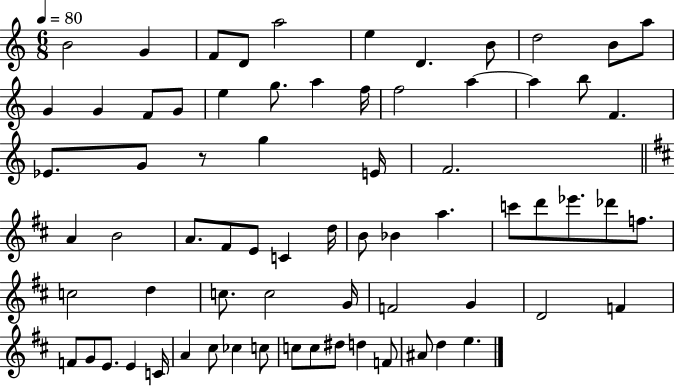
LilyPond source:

{
  \clef treble
  \numericTimeSignature
  \time 6/8
  \key c \major
  \tempo 4 = 80
  b'2 g'4 | f'8 d'8 a''2 | e''4 d'4. b'8 | d''2 b'8 a''8 | \break g'4 g'4 f'8 g'8 | e''4 g''8. a''4 f''16 | f''2 a''4~ | a''4 b''8 f'4. | \break ees'8. g'8 r8 g''4 e'16 | f'2. | \bar "||" \break \key d \major a'4 b'2 | a'8. fis'8 e'8 c'4 d''16 | b'8 bes'4 a''4. | c'''8 d'''8 ees'''8. des'''8 f''8. | \break c''2 d''4 | c''8. c''2 g'16 | f'2 g'4 | d'2 f'4 | \break f'8 g'8 e'8. e'4 c'16 | a'4 cis''8 ces''4 c''8 | c''8 c''8 dis''8 d''4 f'8 | ais'8 d''4 e''4. | \break \bar "|."
}